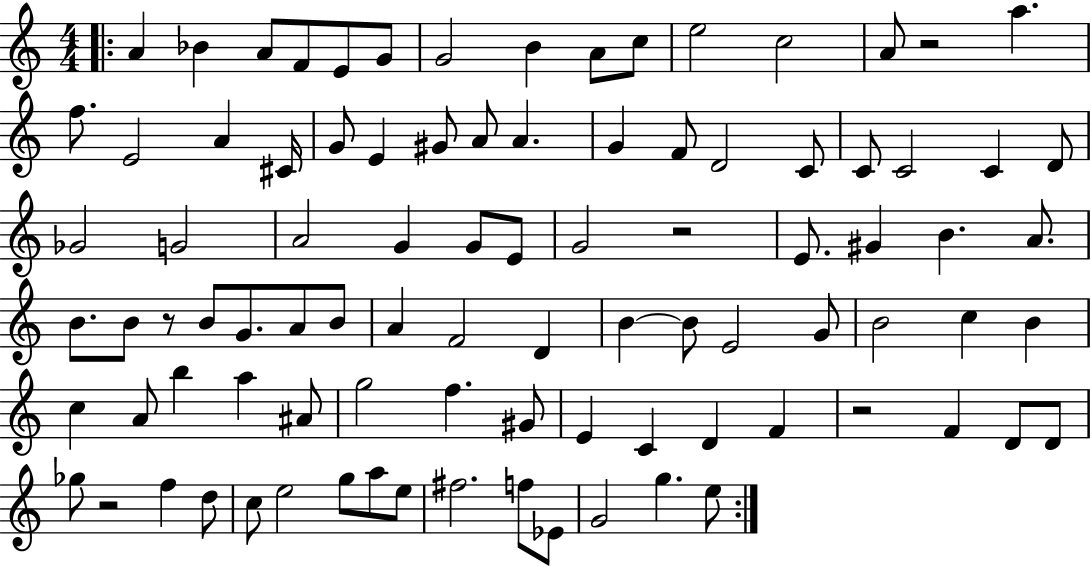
X:1
T:
M:4/4
L:1/8
K:C
|: A2 _B2 A F E G | G4 B2 A c | e4 c4 | A z4 a3 |
f3/2 E4 A2 ^C/2 | G E2 ^G A A3 | G2 F D4 C | C C4 C2 D |
_G4 =G4 | A4 G2 G E | G4 z4 | E3/2 ^G2 B3 A3/2 |
B3/2 B z B G3/2 A B | A2 F4 D2 | B2- B E4 G | B4 c2 B2 |
c2 A b2 a2 ^A | g4 f3 ^G | E2 C2 D2 F2 | z4 F2 D D |
_g z4 f2 d | c e4 g a e | ^f6 =f _E | G4 g3 e :|